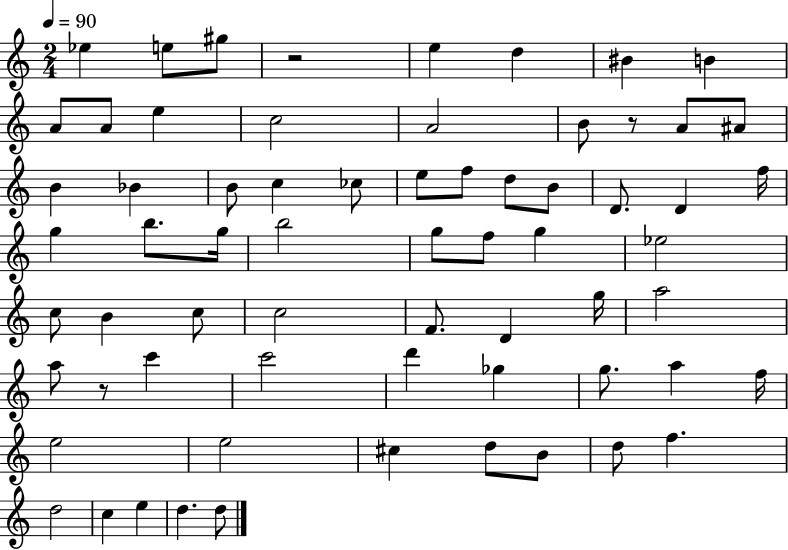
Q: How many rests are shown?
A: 3